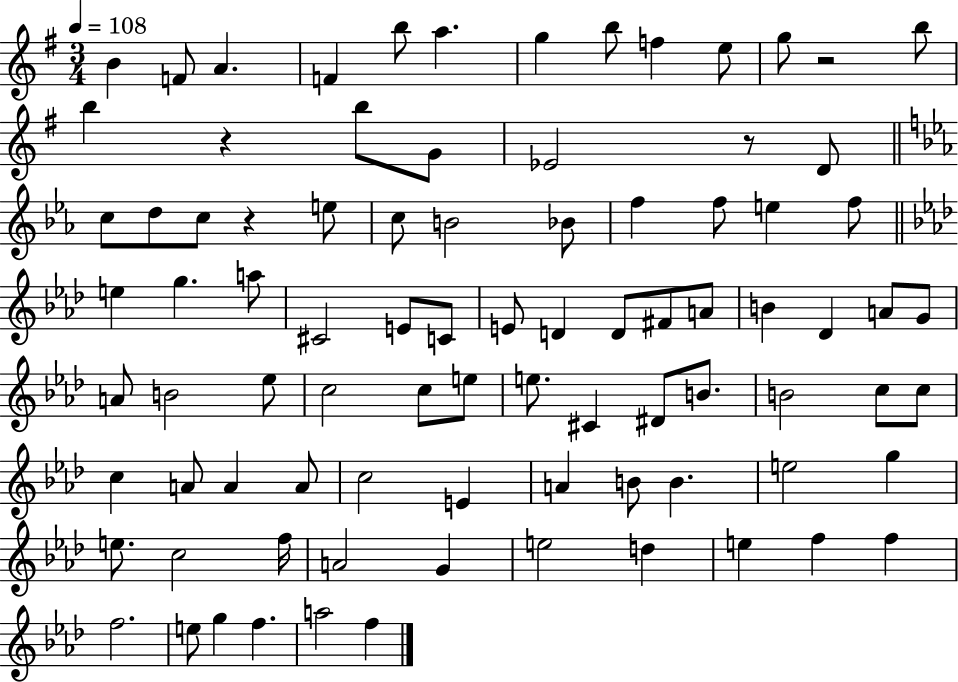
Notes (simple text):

B4/q F4/e A4/q. F4/q B5/e A5/q. G5/q B5/e F5/q E5/e G5/e R/h B5/e B5/q R/q B5/e G4/e Eb4/h R/e D4/e C5/e D5/e C5/e R/q E5/e C5/e B4/h Bb4/e F5/q F5/e E5/q F5/e E5/q G5/q. A5/e C#4/h E4/e C4/e E4/e D4/q D4/e F#4/e A4/e B4/q Db4/q A4/e G4/e A4/e B4/h Eb5/e C5/h C5/e E5/e E5/e. C#4/q D#4/e B4/e. B4/h C5/e C5/e C5/q A4/e A4/q A4/e C5/h E4/q A4/q B4/e B4/q. E5/h G5/q E5/e. C5/h F5/s A4/h G4/q E5/h D5/q E5/q F5/q F5/q F5/h. E5/e G5/q F5/q. A5/h F5/q